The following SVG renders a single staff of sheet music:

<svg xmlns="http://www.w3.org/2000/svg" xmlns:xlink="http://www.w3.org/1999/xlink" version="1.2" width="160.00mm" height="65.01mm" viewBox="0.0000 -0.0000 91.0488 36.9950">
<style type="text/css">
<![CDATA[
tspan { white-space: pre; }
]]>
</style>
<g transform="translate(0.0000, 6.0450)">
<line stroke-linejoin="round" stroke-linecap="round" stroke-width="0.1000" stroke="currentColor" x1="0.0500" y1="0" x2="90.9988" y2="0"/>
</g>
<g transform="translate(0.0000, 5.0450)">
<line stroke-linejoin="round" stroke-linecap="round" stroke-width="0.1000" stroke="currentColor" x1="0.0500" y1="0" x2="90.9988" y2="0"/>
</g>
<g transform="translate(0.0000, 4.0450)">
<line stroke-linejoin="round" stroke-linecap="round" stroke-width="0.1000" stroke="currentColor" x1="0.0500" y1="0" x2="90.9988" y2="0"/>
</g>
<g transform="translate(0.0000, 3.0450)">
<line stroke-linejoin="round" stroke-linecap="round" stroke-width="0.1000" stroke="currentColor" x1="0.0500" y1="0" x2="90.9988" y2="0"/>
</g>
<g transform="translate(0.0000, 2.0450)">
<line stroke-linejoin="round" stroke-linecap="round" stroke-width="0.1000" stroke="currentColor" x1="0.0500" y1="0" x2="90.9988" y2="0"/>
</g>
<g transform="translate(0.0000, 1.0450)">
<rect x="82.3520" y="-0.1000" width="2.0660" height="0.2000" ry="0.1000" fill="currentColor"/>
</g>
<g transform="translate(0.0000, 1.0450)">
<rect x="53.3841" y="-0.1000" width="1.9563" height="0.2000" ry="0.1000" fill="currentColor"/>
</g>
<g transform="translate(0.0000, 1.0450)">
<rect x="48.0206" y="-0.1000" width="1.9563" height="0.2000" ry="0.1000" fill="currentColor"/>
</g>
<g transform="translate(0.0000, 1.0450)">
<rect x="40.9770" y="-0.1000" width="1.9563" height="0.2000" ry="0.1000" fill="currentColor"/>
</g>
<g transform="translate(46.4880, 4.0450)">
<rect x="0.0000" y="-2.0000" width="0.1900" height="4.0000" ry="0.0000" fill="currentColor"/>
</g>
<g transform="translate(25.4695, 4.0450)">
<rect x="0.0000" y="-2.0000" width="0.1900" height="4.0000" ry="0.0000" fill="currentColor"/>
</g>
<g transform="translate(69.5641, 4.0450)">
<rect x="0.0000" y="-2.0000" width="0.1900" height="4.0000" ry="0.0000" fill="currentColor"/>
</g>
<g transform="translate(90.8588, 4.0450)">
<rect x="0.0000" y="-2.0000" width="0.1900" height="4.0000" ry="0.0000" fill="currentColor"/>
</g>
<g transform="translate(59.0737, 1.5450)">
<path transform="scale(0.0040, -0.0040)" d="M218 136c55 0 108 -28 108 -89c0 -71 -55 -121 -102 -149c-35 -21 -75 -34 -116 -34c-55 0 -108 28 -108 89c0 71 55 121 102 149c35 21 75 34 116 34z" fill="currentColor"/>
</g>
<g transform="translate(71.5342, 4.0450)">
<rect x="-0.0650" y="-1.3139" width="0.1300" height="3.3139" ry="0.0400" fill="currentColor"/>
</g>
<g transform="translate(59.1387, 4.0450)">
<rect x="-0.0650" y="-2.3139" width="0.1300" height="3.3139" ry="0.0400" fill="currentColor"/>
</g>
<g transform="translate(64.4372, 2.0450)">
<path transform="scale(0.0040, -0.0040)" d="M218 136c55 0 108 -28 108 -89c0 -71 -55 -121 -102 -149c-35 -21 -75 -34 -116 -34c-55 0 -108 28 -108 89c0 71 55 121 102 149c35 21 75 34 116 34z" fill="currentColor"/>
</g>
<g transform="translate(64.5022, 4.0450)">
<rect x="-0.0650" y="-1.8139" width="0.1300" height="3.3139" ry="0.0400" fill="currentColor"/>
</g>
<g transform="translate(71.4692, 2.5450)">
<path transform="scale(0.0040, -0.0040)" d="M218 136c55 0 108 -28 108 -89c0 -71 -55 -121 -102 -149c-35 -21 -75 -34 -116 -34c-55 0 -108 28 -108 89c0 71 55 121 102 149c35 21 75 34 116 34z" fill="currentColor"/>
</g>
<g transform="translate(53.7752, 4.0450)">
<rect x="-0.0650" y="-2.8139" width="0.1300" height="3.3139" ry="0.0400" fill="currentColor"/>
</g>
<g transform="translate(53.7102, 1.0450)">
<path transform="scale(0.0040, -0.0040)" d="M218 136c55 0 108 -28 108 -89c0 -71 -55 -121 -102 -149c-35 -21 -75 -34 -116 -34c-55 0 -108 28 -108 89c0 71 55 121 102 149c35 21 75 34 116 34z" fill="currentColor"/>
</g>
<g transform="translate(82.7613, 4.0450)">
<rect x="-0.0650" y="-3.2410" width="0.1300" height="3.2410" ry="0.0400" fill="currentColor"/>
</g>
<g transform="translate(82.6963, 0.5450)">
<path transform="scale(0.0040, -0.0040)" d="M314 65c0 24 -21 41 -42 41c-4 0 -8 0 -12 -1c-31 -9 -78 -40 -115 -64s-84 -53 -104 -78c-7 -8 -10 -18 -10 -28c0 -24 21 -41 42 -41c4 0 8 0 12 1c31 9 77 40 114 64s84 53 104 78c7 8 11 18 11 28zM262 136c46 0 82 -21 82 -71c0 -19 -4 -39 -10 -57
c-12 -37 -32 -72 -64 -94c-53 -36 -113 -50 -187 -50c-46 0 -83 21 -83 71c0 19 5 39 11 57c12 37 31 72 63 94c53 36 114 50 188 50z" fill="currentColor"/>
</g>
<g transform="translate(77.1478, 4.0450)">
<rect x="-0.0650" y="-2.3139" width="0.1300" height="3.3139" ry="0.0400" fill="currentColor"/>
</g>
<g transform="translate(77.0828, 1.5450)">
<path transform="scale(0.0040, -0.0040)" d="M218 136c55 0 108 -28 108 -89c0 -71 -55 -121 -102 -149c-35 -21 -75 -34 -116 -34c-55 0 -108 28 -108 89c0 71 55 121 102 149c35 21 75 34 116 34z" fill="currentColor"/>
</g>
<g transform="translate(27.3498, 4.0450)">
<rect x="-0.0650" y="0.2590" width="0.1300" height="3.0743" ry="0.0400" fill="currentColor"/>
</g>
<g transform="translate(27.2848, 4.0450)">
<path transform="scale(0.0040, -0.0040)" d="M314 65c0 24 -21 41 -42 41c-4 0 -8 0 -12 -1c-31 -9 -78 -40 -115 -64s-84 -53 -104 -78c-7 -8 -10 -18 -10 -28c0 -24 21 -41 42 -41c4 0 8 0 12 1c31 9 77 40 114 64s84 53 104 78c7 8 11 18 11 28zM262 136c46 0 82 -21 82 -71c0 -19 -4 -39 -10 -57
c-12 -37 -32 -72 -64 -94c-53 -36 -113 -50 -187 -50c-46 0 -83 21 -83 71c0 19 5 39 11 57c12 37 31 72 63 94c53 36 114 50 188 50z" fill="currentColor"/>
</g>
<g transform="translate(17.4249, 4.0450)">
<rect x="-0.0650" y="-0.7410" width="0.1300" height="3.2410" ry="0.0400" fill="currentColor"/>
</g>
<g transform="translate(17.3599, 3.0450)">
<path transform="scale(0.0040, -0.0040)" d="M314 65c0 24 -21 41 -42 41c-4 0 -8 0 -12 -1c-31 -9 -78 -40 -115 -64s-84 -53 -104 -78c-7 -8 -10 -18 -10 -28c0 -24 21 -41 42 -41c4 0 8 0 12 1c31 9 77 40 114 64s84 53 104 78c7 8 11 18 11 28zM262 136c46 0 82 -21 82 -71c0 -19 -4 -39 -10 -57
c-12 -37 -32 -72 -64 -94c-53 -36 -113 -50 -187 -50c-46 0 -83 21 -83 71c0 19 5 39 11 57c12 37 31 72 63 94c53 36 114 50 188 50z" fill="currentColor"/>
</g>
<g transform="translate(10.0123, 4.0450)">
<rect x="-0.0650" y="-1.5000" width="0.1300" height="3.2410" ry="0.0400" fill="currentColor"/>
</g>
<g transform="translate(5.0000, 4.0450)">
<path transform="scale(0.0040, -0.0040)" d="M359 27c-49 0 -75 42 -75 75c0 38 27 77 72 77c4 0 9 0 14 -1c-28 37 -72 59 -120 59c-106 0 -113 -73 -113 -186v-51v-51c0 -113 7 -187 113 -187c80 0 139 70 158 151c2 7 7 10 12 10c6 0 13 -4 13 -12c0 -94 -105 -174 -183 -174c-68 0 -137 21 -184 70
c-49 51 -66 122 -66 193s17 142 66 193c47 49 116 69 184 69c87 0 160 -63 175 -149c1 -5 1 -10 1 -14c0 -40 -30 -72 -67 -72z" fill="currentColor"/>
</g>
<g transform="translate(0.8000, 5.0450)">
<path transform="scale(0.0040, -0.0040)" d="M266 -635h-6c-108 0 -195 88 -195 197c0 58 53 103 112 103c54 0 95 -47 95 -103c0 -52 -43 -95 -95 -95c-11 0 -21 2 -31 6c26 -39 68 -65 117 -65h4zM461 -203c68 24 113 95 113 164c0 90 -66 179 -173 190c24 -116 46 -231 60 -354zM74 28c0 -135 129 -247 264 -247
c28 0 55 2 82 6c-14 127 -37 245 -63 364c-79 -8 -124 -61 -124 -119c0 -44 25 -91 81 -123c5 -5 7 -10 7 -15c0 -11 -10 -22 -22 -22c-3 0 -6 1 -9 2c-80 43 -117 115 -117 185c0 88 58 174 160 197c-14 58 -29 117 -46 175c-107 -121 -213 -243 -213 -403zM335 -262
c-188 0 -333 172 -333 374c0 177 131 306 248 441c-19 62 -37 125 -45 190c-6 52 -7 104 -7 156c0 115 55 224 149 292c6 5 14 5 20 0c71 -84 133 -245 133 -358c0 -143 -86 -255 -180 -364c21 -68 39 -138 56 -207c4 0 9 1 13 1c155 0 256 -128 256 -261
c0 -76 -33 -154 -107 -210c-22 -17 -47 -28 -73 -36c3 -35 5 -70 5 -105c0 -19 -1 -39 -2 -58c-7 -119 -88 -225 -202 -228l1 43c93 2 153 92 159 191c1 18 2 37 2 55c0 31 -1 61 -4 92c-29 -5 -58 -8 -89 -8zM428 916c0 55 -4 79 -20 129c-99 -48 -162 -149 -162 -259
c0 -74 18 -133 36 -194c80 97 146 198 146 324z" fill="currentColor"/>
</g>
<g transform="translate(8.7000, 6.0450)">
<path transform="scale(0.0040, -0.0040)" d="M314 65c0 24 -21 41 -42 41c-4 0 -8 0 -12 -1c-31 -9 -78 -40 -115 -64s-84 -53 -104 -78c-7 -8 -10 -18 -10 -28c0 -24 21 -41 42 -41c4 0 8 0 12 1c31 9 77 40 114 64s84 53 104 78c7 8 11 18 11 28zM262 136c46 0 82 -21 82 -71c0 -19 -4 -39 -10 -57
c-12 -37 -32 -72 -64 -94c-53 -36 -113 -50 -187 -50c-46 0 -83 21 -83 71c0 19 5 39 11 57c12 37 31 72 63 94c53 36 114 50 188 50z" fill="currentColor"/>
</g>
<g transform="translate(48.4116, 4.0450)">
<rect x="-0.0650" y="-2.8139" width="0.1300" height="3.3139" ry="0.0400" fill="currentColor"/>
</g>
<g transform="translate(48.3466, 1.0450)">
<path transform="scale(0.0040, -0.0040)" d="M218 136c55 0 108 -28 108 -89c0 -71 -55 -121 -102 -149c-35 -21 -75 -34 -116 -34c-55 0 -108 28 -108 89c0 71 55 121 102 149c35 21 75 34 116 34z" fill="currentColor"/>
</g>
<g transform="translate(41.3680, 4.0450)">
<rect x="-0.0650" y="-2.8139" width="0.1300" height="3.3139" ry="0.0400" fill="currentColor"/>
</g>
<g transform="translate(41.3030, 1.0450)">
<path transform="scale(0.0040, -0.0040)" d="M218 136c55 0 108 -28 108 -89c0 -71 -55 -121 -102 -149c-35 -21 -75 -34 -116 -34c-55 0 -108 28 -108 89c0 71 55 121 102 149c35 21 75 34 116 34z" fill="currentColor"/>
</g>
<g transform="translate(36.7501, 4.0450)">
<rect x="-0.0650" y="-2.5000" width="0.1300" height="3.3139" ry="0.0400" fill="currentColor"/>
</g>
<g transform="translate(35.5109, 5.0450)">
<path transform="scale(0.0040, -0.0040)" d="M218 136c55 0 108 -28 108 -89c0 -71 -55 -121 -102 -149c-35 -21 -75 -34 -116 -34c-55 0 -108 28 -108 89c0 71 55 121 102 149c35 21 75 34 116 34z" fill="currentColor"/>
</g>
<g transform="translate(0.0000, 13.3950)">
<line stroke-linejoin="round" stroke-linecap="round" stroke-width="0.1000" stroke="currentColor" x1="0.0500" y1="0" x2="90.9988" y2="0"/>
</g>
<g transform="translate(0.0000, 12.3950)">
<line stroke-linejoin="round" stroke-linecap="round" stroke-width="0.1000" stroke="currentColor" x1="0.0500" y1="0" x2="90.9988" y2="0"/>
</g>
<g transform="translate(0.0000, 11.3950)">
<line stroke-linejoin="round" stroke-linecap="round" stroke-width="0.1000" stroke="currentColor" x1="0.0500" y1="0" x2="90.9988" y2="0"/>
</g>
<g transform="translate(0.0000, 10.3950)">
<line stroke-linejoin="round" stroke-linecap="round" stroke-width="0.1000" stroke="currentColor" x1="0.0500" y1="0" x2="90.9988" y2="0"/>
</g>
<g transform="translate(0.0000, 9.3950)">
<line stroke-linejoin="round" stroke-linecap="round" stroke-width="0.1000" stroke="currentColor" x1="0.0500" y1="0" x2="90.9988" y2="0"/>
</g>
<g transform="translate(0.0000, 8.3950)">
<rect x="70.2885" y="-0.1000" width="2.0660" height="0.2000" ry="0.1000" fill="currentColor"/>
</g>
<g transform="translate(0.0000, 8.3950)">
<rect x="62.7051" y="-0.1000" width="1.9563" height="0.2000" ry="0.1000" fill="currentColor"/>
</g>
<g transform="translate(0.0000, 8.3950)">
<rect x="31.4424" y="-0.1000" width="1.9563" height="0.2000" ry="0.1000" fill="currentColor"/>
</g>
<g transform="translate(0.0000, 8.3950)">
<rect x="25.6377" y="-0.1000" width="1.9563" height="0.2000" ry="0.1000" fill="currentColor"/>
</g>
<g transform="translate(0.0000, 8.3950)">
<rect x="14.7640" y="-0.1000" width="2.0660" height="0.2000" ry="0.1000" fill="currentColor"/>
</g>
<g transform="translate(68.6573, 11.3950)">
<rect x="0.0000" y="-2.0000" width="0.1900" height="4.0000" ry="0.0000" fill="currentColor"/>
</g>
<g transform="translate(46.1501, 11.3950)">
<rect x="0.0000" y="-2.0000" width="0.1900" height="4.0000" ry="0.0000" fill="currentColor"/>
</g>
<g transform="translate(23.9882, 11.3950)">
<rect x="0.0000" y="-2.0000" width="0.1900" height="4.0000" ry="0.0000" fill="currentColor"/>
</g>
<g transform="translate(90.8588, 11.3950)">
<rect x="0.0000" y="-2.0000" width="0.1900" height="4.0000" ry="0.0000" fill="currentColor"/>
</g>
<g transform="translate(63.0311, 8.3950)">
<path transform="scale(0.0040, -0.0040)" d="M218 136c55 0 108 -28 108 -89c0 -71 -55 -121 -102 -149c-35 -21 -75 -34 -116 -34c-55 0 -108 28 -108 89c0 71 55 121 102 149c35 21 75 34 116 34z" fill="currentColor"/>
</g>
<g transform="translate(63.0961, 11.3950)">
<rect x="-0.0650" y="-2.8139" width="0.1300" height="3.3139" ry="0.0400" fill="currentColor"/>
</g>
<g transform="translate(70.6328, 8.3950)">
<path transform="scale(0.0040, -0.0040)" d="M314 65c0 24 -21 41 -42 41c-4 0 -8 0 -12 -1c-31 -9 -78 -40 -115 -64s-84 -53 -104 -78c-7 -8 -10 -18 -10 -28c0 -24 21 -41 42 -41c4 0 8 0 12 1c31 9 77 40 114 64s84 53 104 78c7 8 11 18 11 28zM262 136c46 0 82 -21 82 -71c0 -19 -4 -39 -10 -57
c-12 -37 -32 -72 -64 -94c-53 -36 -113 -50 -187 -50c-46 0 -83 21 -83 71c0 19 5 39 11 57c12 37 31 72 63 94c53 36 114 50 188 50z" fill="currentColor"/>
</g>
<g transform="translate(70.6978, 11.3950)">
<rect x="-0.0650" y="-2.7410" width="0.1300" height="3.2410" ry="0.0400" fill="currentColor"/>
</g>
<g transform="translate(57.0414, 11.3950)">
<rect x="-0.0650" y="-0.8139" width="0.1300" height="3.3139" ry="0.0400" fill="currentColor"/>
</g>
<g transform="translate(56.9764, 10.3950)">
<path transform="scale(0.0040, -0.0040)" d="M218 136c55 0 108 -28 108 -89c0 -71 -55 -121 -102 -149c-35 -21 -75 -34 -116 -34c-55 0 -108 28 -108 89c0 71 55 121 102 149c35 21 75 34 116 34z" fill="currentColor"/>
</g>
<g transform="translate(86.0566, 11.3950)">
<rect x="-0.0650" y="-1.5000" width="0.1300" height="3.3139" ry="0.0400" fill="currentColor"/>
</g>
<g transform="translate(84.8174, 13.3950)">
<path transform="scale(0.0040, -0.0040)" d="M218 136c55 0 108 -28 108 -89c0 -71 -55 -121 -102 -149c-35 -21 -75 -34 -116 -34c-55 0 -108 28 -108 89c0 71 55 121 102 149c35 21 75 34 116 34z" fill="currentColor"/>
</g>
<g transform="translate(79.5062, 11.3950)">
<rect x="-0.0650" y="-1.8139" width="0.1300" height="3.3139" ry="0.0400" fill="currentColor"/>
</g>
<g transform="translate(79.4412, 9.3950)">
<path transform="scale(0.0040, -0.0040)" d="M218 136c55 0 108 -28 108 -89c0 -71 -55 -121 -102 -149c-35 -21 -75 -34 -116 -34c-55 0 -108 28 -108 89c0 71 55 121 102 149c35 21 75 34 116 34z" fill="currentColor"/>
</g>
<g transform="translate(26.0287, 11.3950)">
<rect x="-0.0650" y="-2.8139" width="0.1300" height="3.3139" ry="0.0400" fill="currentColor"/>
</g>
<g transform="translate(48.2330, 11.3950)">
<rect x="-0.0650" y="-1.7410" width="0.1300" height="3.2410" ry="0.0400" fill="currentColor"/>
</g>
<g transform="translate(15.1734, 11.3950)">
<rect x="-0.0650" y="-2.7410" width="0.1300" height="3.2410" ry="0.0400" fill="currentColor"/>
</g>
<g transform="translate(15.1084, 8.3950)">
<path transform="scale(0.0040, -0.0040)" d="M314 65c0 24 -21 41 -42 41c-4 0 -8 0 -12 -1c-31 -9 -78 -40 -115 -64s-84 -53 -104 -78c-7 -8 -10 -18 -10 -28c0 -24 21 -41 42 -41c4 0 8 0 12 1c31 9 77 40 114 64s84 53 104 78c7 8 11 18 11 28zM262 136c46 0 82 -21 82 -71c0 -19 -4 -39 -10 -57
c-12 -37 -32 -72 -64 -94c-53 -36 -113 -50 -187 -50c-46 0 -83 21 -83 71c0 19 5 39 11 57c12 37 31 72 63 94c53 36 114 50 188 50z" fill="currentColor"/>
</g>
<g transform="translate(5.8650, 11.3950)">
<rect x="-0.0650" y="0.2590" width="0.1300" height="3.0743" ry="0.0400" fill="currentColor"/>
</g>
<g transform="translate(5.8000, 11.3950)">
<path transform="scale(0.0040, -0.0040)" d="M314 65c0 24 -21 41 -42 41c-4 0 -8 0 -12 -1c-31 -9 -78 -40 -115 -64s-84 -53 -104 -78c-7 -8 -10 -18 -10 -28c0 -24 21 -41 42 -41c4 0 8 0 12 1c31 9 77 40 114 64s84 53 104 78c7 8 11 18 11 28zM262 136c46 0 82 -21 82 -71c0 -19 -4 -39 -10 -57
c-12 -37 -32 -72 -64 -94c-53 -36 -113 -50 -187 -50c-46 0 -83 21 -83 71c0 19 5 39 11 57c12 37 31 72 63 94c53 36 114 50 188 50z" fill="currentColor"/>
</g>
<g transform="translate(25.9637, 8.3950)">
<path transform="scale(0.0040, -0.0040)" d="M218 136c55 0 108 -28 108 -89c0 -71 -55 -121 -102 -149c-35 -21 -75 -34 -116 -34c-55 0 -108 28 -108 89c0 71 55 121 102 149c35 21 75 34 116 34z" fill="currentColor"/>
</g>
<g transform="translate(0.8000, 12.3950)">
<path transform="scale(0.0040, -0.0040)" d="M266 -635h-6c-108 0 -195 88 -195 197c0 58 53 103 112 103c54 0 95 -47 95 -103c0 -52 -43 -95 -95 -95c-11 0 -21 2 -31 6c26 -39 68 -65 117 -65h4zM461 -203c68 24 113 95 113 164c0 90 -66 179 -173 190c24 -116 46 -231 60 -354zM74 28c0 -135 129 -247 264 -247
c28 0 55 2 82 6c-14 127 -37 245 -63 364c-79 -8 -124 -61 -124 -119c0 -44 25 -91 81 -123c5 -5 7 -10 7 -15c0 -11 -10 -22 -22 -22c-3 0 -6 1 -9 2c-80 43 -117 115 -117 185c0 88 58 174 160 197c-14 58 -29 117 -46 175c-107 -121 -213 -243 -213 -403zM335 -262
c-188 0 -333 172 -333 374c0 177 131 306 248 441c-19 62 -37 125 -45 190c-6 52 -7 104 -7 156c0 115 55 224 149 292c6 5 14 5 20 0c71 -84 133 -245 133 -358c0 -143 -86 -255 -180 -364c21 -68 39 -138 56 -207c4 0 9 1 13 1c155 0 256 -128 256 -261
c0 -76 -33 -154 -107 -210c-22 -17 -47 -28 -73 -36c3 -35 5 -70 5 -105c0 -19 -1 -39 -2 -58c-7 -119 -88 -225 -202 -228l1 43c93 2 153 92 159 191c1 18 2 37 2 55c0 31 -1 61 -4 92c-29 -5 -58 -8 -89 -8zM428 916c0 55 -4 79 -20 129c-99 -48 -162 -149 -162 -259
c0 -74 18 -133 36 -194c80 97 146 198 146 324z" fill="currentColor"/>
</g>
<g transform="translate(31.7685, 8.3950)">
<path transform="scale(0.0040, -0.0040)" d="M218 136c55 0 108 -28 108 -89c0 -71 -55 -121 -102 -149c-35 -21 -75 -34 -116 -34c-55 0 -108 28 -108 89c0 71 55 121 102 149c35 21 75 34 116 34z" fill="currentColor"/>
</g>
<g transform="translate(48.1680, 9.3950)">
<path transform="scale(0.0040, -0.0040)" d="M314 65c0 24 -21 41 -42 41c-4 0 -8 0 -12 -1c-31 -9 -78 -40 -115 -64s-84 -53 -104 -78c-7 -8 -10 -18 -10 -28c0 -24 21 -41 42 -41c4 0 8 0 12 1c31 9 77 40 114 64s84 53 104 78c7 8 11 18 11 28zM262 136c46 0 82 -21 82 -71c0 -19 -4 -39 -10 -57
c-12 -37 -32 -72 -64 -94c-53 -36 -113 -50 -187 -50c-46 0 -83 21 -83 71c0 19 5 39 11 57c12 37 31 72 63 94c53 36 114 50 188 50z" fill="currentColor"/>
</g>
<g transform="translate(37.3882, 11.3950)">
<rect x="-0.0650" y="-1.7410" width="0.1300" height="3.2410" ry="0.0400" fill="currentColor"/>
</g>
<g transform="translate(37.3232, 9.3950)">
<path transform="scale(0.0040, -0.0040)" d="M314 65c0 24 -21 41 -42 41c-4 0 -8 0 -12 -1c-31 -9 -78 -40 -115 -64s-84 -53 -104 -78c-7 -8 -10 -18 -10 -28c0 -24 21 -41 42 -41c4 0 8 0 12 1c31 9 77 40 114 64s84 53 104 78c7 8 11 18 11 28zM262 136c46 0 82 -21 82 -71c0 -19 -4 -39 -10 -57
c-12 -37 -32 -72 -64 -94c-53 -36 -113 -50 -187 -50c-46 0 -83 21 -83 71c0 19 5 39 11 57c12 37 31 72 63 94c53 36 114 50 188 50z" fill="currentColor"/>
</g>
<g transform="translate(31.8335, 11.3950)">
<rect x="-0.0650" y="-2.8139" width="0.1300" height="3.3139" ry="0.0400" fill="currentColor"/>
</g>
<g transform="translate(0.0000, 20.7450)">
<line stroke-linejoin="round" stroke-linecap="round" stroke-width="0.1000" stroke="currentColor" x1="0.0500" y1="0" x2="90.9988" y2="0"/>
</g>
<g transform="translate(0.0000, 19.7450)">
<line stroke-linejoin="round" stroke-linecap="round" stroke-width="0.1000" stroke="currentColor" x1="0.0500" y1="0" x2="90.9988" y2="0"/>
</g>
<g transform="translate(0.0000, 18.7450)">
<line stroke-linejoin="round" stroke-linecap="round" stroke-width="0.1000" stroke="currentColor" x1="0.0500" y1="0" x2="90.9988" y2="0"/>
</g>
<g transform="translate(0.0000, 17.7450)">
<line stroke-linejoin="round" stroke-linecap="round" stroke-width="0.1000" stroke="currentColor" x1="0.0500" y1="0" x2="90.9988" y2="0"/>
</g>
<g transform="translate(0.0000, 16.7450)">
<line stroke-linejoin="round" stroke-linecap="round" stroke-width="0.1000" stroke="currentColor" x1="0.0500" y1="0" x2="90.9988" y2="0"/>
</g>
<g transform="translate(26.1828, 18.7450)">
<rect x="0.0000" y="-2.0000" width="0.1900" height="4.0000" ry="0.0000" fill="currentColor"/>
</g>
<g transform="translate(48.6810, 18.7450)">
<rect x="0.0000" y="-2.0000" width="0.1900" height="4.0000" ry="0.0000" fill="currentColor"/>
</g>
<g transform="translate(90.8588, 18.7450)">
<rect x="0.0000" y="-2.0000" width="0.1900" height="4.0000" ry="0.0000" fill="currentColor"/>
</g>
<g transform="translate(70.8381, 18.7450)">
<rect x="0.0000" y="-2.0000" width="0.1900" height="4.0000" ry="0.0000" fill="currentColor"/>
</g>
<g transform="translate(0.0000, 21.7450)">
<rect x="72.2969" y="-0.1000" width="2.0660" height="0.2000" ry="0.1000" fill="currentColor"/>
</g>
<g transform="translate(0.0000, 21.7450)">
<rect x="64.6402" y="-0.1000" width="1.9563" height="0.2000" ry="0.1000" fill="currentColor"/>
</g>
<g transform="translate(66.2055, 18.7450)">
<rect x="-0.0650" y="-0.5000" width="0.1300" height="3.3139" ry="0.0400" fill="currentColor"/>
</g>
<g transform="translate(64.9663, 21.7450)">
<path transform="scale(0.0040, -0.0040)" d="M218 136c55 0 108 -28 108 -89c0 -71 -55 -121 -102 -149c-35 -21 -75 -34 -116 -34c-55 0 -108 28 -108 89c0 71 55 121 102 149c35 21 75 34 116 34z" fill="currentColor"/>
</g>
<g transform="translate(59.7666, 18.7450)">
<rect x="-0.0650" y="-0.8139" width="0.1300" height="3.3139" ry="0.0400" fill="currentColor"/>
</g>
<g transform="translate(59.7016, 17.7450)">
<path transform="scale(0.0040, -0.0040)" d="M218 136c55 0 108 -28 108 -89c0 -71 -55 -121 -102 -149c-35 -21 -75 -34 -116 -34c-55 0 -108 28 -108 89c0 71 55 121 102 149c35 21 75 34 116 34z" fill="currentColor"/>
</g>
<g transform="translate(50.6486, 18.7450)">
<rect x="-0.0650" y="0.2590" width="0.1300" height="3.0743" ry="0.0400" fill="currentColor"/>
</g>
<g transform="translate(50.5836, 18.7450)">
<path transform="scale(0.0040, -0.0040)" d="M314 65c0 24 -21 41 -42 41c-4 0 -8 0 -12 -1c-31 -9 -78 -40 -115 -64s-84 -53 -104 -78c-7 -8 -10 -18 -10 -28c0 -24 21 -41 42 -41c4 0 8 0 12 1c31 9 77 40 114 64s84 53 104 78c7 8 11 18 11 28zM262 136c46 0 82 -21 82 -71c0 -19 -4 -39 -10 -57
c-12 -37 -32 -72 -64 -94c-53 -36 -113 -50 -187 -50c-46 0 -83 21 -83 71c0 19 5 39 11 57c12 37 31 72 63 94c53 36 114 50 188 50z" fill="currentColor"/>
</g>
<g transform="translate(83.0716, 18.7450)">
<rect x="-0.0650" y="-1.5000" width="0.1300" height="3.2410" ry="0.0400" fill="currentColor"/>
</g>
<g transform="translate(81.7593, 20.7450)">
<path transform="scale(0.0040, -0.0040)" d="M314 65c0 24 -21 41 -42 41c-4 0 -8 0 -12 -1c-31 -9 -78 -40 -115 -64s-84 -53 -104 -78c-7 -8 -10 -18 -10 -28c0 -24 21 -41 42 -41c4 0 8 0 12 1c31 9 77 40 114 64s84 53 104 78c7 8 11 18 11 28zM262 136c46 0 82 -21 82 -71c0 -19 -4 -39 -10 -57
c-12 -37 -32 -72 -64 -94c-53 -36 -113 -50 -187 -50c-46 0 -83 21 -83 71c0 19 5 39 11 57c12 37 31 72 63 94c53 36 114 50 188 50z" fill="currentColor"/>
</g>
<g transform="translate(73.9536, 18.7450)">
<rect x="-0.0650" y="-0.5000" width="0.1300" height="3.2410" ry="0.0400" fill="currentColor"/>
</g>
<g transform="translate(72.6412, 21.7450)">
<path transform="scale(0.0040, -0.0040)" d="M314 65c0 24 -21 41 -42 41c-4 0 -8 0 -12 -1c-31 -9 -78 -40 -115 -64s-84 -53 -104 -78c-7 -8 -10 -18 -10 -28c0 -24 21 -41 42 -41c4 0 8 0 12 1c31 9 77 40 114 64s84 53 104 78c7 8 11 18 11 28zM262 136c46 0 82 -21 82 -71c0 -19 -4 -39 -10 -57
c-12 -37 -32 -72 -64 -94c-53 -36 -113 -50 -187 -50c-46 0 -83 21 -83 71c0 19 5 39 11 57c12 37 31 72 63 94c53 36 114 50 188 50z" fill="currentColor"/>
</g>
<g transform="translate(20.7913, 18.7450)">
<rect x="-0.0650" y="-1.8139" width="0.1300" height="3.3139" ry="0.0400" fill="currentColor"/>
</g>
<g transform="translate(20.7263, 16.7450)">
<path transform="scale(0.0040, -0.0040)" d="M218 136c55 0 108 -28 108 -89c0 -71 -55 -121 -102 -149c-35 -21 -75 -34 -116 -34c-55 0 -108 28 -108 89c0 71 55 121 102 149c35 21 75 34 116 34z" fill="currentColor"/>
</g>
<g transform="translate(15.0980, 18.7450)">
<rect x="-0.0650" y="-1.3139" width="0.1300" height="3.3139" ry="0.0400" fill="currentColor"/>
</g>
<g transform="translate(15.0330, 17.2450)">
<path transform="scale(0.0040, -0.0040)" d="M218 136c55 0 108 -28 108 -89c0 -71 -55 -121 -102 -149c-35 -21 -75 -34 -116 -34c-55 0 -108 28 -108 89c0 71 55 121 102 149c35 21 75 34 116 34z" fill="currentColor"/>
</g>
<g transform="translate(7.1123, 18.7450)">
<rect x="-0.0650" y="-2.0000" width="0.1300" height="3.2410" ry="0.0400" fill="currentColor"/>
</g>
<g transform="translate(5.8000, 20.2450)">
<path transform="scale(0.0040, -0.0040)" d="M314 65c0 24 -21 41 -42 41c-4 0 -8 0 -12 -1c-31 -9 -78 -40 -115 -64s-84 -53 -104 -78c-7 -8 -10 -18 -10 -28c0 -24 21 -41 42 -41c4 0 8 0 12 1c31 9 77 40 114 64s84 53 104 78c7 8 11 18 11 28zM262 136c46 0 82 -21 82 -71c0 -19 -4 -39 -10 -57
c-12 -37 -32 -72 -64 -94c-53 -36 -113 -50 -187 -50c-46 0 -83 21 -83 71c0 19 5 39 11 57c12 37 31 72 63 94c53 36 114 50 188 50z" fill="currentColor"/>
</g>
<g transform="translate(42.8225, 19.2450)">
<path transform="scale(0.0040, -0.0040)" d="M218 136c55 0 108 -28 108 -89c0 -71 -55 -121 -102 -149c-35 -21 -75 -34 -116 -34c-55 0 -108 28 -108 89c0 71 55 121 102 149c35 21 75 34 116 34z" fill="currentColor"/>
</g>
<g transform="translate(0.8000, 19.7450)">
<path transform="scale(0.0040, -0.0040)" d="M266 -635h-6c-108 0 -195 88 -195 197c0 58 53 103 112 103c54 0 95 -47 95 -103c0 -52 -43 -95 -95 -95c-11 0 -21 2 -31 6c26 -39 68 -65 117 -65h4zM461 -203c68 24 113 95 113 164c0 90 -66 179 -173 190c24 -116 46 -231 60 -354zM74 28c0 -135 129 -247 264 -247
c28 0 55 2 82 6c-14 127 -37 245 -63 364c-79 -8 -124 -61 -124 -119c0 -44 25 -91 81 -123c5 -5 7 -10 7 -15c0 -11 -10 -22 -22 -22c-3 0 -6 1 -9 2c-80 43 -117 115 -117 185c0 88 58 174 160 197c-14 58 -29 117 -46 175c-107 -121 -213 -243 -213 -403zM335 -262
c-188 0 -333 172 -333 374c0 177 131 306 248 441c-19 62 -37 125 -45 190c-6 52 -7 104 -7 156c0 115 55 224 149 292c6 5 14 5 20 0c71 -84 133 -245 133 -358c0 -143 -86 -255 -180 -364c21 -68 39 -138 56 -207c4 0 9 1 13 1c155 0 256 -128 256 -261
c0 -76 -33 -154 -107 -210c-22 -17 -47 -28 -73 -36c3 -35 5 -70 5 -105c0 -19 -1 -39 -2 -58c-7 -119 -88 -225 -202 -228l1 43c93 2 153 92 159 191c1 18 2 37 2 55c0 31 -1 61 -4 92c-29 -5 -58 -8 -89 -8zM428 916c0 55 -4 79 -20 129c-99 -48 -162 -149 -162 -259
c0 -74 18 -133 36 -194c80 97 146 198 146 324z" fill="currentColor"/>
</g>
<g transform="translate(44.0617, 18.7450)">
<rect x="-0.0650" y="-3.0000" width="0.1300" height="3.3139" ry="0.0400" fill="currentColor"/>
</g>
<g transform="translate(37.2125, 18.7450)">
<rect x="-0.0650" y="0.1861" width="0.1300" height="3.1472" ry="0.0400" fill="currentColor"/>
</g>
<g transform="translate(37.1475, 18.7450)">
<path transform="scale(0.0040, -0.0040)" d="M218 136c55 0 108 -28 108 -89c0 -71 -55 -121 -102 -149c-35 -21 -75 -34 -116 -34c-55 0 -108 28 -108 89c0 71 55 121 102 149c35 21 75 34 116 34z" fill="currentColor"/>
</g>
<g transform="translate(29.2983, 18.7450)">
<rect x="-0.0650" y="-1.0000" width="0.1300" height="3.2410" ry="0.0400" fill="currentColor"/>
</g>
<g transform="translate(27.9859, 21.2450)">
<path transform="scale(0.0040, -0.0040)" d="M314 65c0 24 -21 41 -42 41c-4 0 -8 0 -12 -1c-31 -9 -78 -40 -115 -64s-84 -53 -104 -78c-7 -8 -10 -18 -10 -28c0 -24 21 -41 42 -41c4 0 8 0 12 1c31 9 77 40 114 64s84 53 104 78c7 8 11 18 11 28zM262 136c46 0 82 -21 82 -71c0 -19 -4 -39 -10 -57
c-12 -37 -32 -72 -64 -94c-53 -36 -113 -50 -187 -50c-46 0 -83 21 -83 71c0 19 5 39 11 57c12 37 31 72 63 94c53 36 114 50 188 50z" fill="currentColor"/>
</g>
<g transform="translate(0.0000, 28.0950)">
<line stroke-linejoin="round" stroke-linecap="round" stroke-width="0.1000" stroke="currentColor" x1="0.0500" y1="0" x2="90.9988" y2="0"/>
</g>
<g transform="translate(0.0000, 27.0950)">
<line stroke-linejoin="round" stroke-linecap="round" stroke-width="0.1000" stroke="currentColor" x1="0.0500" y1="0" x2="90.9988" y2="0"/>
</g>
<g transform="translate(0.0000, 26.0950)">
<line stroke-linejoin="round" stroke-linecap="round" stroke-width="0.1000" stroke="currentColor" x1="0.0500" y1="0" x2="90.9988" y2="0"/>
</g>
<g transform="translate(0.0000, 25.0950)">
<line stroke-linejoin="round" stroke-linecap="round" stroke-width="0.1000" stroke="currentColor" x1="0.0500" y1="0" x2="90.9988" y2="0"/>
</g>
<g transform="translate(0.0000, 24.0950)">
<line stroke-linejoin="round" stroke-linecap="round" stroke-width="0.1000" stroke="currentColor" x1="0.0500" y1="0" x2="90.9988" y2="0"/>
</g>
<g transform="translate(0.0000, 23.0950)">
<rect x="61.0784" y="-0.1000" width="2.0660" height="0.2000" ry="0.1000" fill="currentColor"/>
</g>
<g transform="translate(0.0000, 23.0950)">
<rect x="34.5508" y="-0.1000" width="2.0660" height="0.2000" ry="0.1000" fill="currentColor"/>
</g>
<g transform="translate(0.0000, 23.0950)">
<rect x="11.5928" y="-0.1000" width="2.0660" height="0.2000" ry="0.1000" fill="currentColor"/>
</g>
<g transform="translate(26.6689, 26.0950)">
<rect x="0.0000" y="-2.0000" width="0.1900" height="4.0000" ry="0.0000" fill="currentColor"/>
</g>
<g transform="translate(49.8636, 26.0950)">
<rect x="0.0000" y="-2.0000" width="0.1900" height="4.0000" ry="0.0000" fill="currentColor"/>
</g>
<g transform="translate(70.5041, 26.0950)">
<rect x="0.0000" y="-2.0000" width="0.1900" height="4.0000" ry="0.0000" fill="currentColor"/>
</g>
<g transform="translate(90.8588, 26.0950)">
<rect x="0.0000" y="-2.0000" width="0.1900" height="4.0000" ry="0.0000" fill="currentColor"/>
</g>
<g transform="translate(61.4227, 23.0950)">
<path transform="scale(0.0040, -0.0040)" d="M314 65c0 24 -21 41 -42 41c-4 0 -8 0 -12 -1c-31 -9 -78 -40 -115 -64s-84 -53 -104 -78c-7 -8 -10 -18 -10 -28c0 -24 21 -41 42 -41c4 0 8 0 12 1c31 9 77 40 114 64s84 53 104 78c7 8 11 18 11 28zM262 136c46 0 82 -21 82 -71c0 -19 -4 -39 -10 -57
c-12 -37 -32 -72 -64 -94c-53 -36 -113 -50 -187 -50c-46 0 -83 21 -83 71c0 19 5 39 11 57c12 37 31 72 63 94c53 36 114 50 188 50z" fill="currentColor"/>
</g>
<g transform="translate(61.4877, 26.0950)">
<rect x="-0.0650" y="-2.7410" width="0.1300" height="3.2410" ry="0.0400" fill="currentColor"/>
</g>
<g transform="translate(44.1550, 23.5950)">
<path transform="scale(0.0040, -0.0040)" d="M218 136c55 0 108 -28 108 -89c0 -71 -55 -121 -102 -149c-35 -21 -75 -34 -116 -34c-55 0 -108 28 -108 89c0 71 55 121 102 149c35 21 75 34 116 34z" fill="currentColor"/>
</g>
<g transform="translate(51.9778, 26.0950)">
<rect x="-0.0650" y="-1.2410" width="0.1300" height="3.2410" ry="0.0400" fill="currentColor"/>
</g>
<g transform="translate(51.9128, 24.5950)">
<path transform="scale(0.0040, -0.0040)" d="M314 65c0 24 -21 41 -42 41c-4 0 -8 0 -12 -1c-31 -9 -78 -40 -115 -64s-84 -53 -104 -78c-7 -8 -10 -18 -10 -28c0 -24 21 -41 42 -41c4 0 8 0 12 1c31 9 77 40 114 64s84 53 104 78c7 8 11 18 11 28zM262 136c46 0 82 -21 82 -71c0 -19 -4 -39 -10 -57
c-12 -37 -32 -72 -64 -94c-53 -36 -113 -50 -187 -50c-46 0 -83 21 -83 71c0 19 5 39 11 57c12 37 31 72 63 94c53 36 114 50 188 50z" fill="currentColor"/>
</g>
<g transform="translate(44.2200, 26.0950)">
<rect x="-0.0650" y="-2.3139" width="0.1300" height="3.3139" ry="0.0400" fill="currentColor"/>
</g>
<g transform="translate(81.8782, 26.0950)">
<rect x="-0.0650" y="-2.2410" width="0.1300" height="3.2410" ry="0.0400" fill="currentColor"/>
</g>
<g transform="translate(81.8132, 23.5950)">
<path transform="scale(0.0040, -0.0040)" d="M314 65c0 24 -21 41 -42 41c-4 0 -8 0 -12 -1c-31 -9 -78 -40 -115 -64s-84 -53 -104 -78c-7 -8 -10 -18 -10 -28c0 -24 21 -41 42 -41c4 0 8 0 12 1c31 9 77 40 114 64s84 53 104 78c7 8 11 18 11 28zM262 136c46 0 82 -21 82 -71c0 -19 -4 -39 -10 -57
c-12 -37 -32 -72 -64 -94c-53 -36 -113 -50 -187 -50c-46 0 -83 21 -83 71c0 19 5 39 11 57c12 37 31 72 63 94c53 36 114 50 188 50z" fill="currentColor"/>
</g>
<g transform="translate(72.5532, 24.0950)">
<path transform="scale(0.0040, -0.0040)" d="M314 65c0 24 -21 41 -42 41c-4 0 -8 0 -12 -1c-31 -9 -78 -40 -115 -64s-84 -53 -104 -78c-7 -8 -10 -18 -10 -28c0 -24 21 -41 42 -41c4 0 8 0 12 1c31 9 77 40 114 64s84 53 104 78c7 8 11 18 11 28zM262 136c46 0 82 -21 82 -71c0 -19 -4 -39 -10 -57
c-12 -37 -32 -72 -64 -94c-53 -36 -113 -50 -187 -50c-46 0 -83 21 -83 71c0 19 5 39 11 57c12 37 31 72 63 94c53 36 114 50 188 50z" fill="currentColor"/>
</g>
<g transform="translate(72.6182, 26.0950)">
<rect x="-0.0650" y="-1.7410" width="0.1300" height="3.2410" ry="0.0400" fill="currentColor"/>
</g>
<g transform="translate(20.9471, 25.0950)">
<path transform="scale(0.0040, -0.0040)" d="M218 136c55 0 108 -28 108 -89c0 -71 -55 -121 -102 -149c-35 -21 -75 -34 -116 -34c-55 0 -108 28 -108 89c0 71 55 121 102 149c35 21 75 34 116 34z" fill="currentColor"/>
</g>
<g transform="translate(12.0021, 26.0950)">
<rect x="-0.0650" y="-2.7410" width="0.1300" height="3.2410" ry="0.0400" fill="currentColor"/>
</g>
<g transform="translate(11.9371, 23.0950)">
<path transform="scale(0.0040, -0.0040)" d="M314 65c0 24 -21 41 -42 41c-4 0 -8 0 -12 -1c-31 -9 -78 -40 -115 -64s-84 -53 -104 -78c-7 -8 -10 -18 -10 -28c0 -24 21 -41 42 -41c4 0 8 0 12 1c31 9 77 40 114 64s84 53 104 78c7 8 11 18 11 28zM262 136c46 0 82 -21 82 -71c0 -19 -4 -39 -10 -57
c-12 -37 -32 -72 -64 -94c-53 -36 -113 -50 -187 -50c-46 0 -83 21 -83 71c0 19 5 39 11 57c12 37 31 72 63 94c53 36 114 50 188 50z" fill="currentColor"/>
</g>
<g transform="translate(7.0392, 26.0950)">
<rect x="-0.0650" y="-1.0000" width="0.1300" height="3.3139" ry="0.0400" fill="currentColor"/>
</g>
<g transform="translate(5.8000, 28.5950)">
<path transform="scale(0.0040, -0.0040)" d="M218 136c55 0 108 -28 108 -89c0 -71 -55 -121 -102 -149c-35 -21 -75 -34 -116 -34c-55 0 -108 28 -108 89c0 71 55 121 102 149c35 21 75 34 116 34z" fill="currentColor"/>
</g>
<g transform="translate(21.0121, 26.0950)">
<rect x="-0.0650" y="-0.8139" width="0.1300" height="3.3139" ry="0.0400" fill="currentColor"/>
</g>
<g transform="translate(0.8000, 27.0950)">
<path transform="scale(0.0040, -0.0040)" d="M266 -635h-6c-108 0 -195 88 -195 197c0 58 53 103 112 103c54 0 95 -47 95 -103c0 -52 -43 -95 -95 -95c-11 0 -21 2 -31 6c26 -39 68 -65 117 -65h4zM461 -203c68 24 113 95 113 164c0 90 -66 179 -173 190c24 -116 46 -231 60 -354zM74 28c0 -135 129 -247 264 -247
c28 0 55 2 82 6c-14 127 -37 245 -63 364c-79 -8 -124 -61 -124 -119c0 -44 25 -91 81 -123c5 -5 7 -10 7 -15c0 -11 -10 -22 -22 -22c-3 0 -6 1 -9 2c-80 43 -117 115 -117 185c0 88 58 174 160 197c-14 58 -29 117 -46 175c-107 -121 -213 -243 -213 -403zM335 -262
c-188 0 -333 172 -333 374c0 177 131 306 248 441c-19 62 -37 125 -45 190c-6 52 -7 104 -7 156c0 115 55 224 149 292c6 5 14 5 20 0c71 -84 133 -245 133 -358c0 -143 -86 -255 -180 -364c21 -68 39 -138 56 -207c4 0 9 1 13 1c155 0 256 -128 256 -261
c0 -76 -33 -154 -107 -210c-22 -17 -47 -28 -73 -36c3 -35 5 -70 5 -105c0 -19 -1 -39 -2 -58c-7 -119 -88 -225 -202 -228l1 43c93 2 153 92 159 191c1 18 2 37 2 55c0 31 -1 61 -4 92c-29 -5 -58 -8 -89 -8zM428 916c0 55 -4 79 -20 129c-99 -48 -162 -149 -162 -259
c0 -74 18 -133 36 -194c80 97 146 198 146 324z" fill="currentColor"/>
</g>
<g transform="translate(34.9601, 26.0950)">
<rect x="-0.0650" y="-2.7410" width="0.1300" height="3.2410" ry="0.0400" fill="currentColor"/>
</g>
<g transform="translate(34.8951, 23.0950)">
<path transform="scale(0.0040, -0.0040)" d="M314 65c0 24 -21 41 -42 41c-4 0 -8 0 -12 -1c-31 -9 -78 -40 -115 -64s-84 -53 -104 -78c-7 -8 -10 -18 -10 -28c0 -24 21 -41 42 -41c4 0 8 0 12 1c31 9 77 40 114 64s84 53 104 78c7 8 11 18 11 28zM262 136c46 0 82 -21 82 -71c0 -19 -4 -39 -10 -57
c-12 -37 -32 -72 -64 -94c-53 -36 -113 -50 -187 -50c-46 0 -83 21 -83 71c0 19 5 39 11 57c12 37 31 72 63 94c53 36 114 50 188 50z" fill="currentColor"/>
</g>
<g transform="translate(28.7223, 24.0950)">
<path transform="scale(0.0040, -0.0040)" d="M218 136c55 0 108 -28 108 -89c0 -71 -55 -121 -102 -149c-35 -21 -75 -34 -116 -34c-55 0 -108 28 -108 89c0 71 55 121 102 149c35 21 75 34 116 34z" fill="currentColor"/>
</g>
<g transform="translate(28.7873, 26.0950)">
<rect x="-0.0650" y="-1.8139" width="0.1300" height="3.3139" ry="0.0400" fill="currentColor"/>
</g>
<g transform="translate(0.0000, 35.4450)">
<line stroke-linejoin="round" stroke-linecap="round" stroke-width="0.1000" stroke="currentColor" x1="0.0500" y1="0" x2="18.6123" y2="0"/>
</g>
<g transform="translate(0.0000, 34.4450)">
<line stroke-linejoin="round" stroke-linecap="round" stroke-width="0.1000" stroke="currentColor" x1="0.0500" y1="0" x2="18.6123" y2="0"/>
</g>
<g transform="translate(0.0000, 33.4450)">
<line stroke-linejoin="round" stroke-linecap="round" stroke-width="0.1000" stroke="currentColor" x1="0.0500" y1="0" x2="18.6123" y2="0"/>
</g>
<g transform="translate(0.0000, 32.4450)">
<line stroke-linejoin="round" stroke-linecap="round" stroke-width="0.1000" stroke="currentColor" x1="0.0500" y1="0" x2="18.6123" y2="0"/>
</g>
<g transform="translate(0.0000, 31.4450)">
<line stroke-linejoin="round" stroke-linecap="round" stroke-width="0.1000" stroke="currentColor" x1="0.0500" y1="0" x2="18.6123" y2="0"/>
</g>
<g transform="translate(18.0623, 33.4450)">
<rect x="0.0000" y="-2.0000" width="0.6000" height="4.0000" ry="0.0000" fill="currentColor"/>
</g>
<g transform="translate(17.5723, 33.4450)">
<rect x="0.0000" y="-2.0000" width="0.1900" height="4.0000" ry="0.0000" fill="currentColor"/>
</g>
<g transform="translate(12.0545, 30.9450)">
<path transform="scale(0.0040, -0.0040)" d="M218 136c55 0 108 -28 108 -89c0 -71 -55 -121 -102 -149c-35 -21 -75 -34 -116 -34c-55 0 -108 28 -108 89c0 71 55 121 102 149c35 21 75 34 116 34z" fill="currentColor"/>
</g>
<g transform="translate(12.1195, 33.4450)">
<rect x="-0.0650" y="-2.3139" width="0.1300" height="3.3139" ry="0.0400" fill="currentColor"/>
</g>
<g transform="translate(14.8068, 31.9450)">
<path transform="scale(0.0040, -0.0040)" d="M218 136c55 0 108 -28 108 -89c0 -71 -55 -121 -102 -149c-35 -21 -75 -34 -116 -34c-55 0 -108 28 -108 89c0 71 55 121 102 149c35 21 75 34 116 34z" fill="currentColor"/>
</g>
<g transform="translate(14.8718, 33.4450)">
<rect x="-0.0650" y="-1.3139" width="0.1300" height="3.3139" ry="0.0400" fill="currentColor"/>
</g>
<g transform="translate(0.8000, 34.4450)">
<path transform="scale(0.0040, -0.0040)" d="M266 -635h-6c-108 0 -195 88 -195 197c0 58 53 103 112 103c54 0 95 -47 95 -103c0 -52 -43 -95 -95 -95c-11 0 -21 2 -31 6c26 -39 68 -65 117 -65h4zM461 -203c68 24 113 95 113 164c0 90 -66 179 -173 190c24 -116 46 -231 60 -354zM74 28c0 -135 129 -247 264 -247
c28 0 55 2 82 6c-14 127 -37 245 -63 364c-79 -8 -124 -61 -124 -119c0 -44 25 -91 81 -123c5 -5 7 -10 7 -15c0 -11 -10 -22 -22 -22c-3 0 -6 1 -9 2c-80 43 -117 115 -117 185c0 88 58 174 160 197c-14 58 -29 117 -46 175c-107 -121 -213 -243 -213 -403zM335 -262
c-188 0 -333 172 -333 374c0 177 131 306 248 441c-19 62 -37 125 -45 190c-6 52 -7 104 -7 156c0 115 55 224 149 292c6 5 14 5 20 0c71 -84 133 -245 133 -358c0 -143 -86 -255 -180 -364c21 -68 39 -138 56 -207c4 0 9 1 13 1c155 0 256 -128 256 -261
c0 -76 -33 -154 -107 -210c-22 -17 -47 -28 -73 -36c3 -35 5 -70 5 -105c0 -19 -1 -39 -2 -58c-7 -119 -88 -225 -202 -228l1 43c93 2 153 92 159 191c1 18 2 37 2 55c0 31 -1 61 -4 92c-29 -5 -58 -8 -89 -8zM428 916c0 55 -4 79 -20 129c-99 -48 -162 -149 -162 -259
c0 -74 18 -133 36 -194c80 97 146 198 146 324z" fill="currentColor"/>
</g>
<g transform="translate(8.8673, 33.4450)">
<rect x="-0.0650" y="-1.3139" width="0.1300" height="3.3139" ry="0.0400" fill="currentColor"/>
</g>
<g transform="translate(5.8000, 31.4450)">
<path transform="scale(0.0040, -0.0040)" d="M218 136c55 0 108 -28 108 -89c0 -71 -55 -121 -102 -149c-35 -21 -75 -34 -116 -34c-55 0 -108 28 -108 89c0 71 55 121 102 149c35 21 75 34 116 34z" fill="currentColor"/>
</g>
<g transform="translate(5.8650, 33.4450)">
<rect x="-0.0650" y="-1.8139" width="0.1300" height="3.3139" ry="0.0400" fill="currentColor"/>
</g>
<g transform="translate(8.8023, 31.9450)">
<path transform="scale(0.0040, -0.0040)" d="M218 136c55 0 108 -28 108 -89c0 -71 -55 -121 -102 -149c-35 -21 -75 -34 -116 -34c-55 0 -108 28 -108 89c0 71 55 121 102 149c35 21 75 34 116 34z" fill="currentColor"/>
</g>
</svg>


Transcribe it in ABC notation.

X:1
T:
M:C
L:1/8
K:C
E4 d4 | B4 G2 a2 | a2 a2 g2 f2 | e2 g2 b4 |
B4 a4 | a2 a2 f4 | f4 d2 a2 | a4 f2 E2 |
F4 e2 f2 | D4 B2 A2 | B4 d2 C2 | C4 E4 |
D2 a4 d2 | f2 a4 g2 | e4 a4 | f4 g4 |
f2 e2 g2 e2 |]